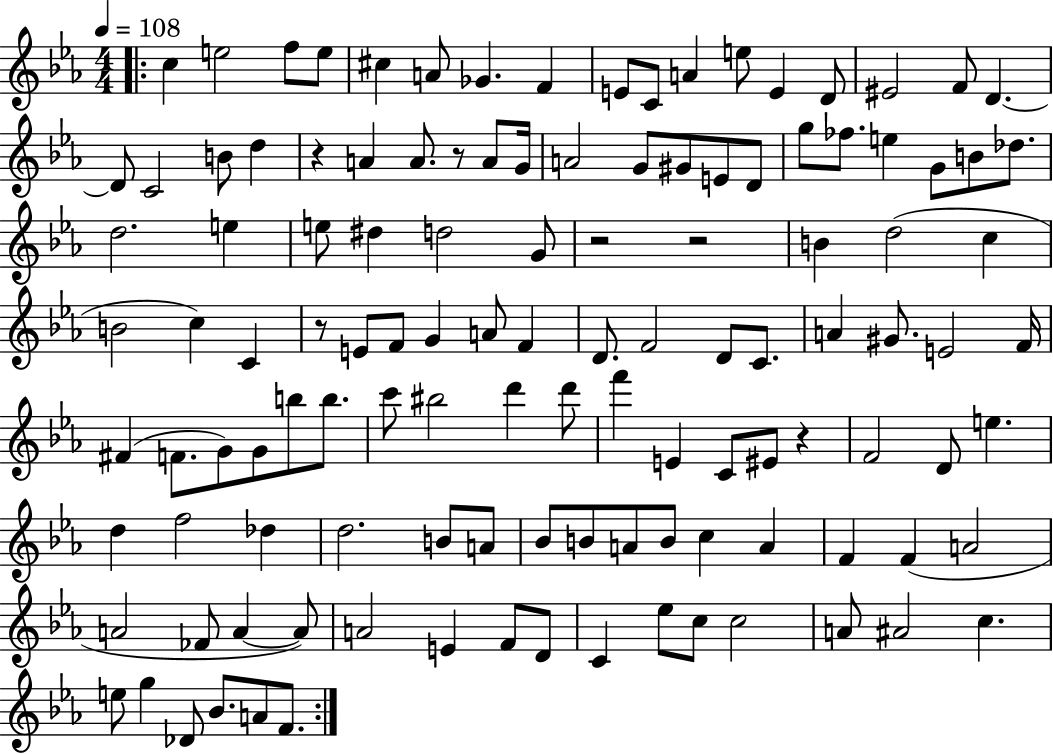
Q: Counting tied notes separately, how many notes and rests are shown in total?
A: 120